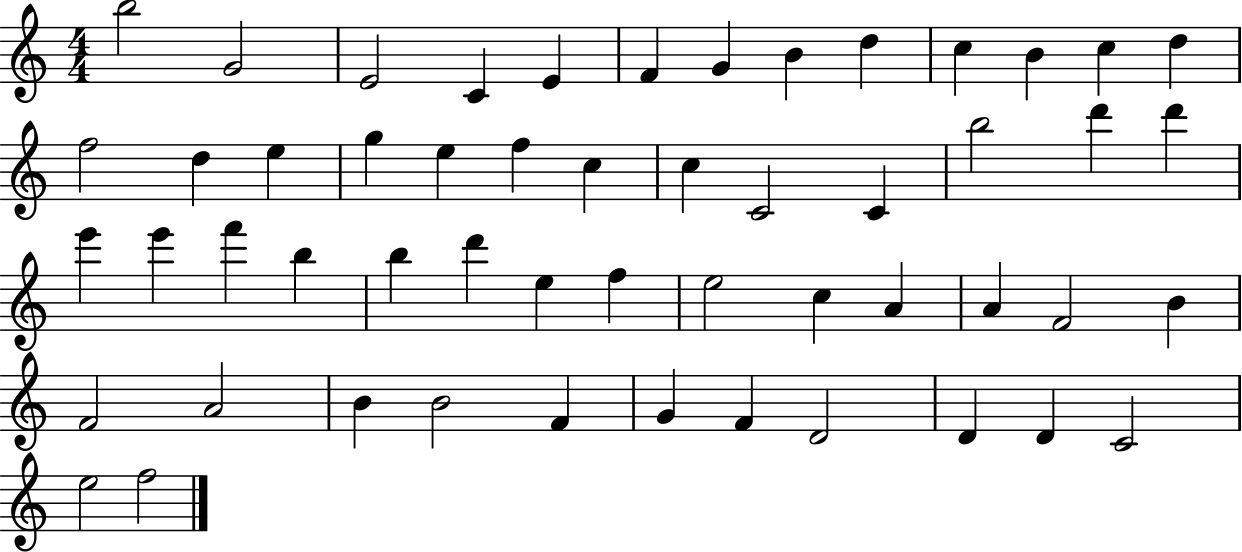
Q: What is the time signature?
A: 4/4